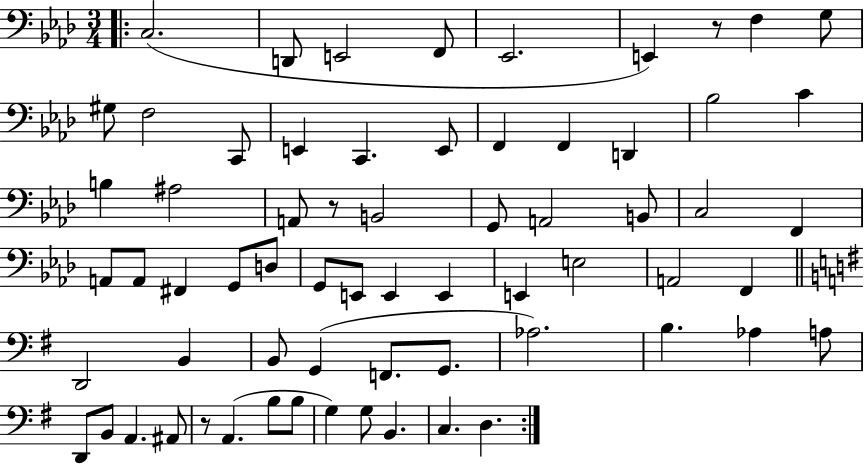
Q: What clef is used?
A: bass